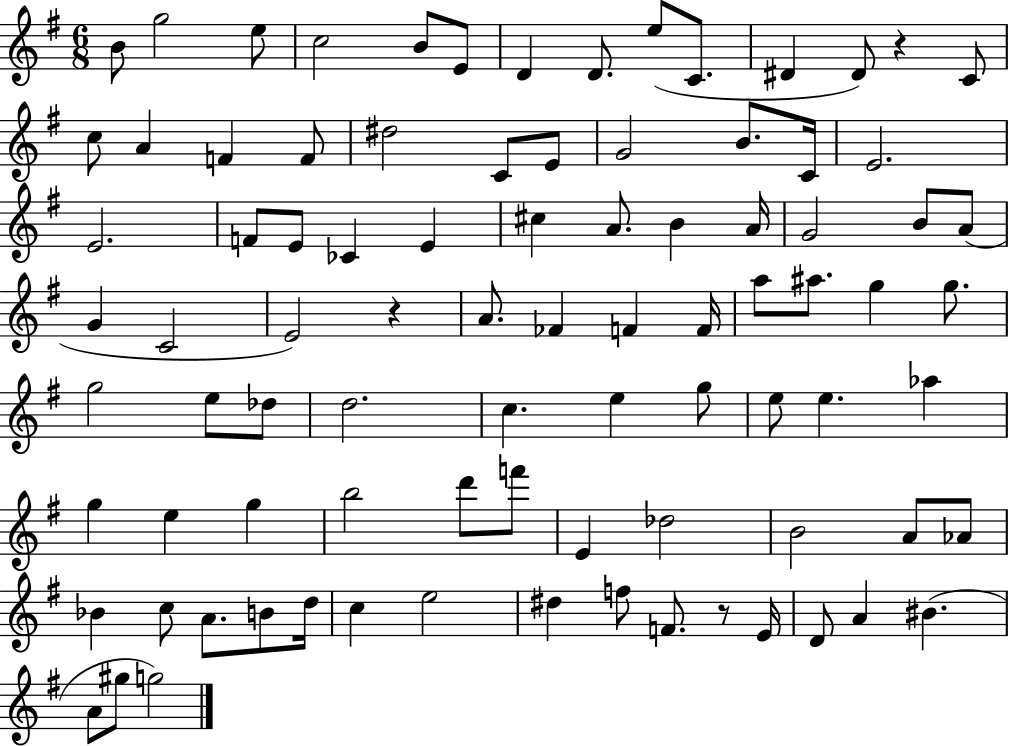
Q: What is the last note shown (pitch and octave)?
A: G5